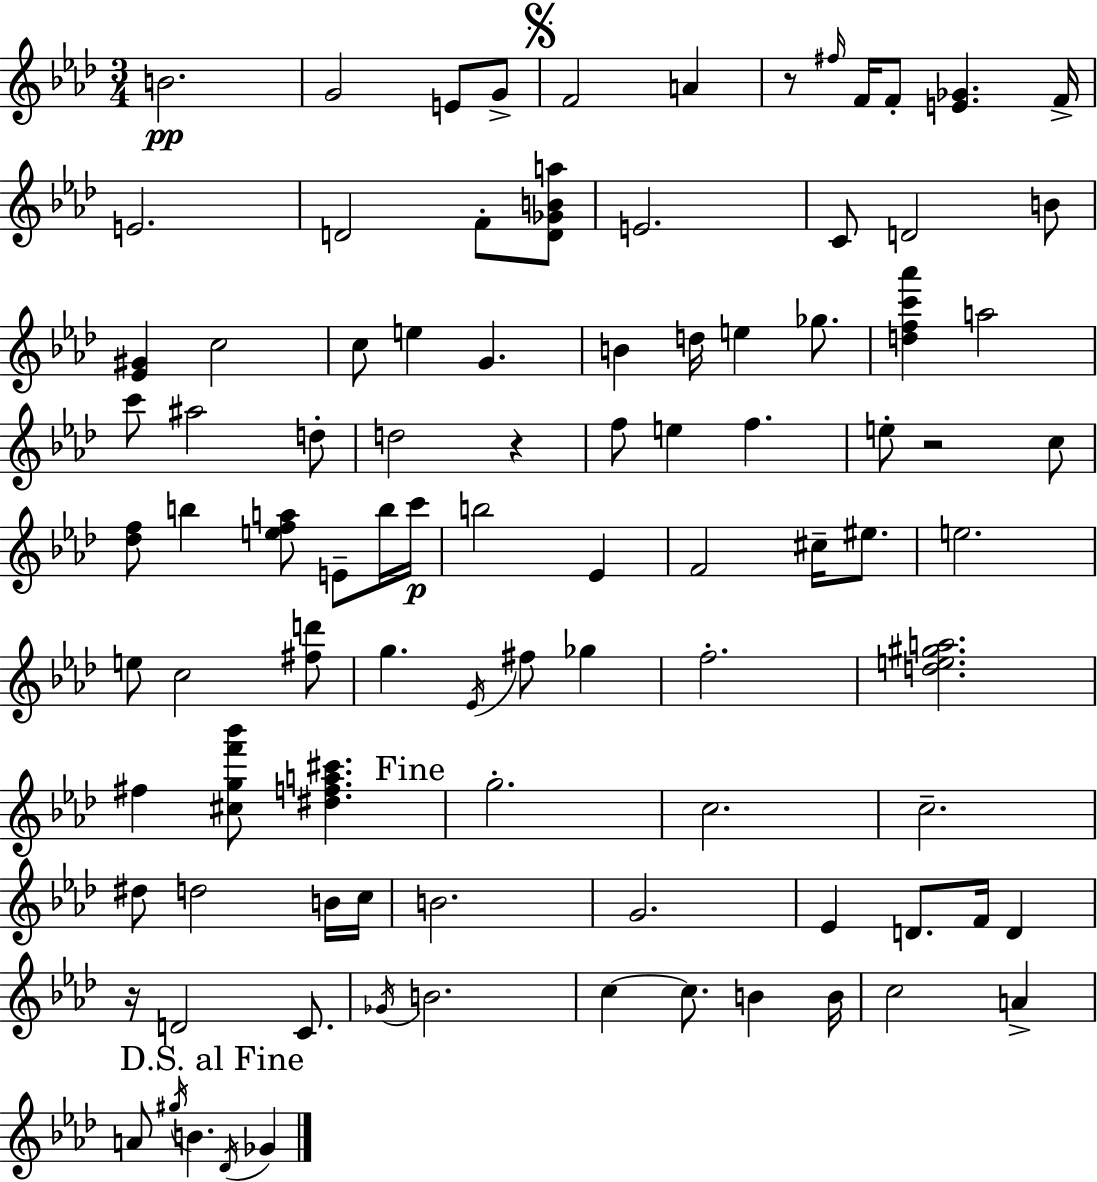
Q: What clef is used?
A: treble